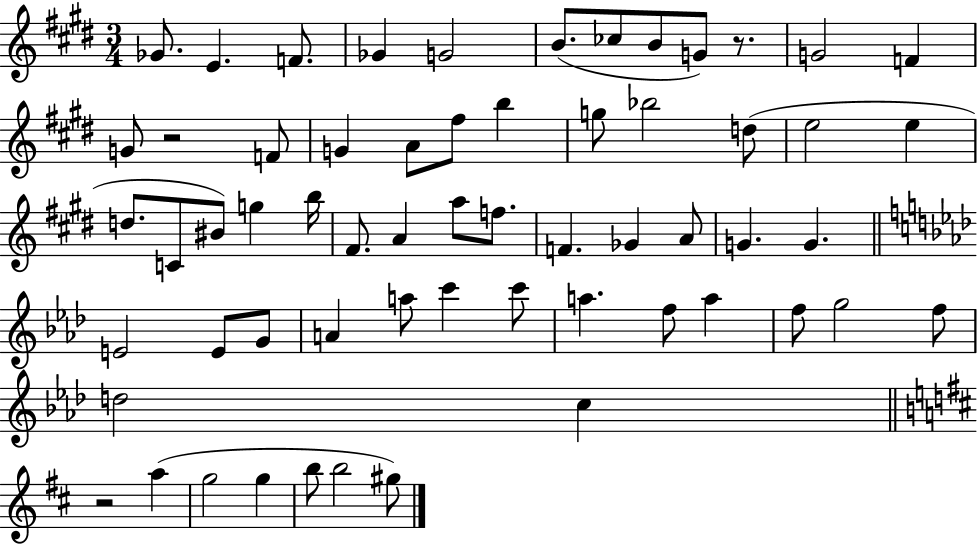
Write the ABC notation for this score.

X:1
T:
M:3/4
L:1/8
K:E
_G3/2 E3 =F3/2 | _G2 =G4 | (B3/2 _c B =G) z3/2 | =G4 =F2 |
=G z4 =F | =G2 A f b2 | =g _b4 (=d | e4 e2 |
=d3/2 =C ^B) =g2 =b/2 | F3/2 A2 a =f3/2 | =F3 _G2 A | =G3 =G3 ||
K:Ab
=E4 =E G | =A2 =a c'2 c' | =a3 f =a2 | f g4 f |
=d4 c2 ||
K:D
z4 (a2 | g4 g2 | b b4 ^g) |]